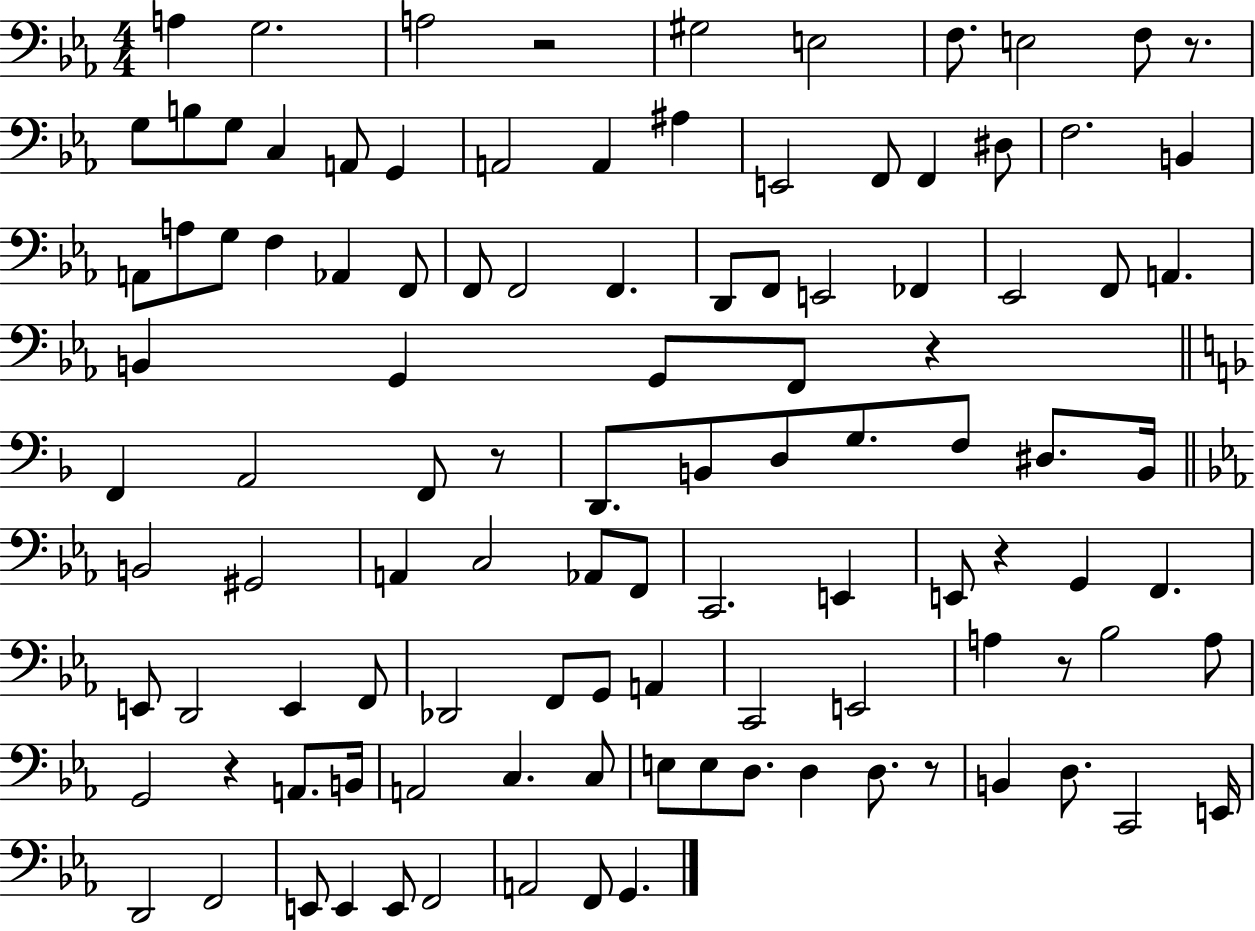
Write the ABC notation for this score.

X:1
T:
M:4/4
L:1/8
K:Eb clef=bass
=A,2 G,6 | =A,4 z4 | ^G,4 =E,4 | F,3/2 =E,4 F, z3/2 |
G, =B, G, C,2 =A,, G,,2 | =A,,4 =A,,2 ^A,2 | =E,,4 F,, F,,2 ^D, | F,6 =B,,2 |
=A,, =A, G, F,2 _A,,2 F,, | F,, F,,4 F,,3 | D,, F,, =E,,4 _F,,2 | E,,4 F,, =A,,3 |
=B,,2 G,,2 G,, F,, z2 ||
K:Dm clef=bass
F,,2 A,,4 F,, z | D,,3/2 =B,, D, G,3/2 F, ^D,3/2 =B,,/2 ||
K:Eb clef=bass
=B,,4 ^G,,4 | =A,,2 C,4 _A,, F,, | C,,6 =E,,2 | =E,, z2 G,,2 F,,3 |
=E,, D,,4 =E,,2 F,, | _D,,4 F,, G,, =A,,2 | C,,4 =E,,4 | =A,2 z B,4 =A, |
G,,4 z2 =A,,3/2 =B,,/2 | =A,,4 C,3 C, | =E, =E, D,3/2 D,2 D,3/2 z | =B,,2 D,3/2 C,,4 =E,,/2 |
D,,4 F,,4 | =E,, =E,,2 =E,, F,,4 | =A,,4 F,, G,,3 |]